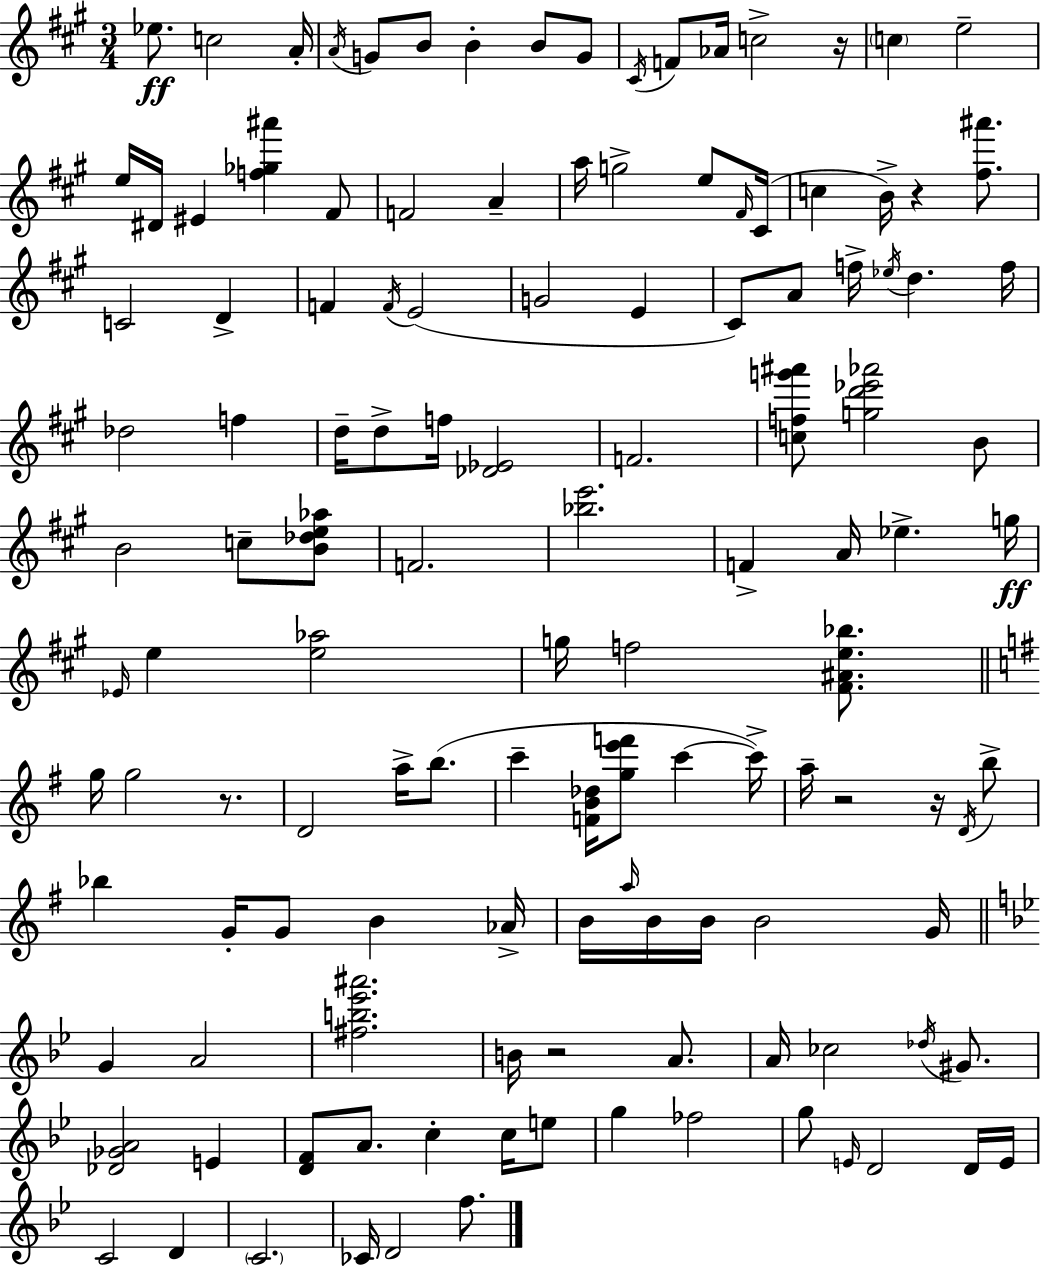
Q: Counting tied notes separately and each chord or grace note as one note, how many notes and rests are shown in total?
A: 127